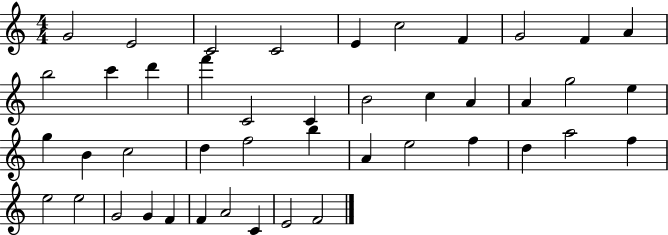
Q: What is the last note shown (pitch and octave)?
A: F4